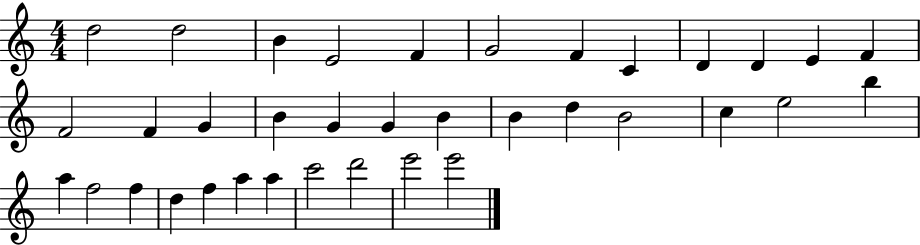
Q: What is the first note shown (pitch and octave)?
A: D5